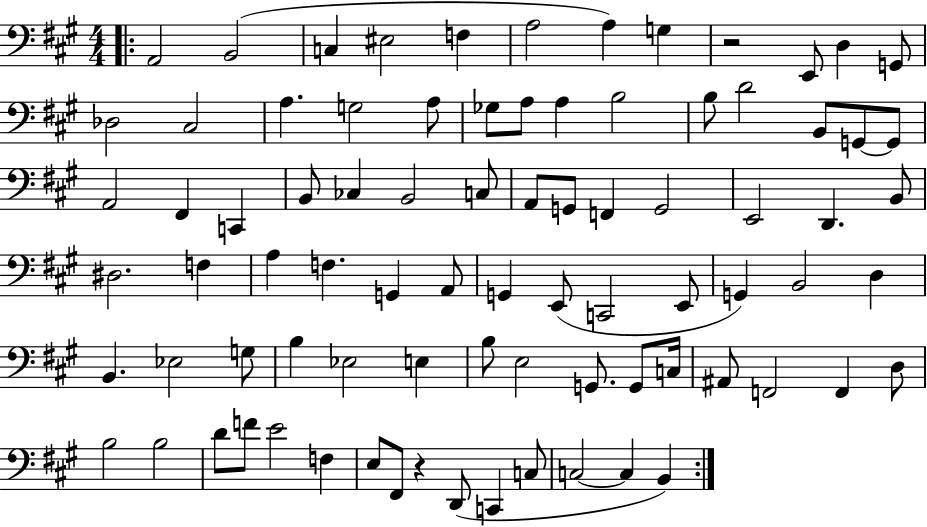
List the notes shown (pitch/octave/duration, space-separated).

A2/h B2/h C3/q E#3/h F3/q A3/h A3/q G3/q R/h E2/e D3/q G2/e Db3/h C#3/h A3/q. G3/h A3/e Gb3/e A3/e A3/q B3/h B3/e D4/h B2/e G2/e G2/e A2/h F#2/q C2/q B2/e Cb3/q B2/h C3/e A2/e G2/e F2/q G2/h E2/h D2/q. B2/e D#3/h. F3/q A3/q F3/q. G2/q A2/e G2/q E2/e C2/h E2/e G2/q B2/h D3/q B2/q. Eb3/h G3/e B3/q Eb3/h E3/q B3/e E3/h G2/e. G2/e C3/s A#2/e F2/h F2/q D3/e B3/h B3/h D4/e F4/e E4/h F3/q E3/e F#2/e R/q D2/e C2/q C3/e C3/h C3/q B2/q